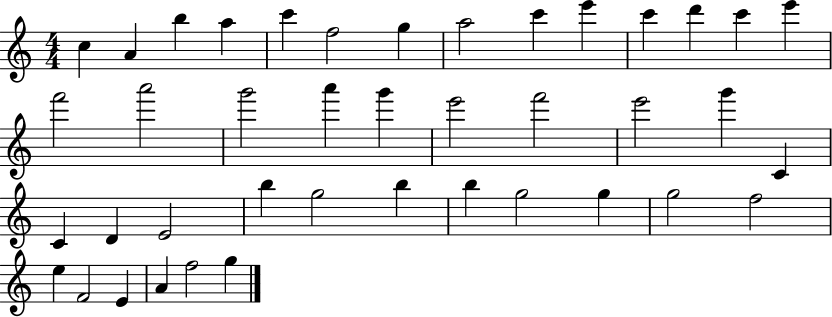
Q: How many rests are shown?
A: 0